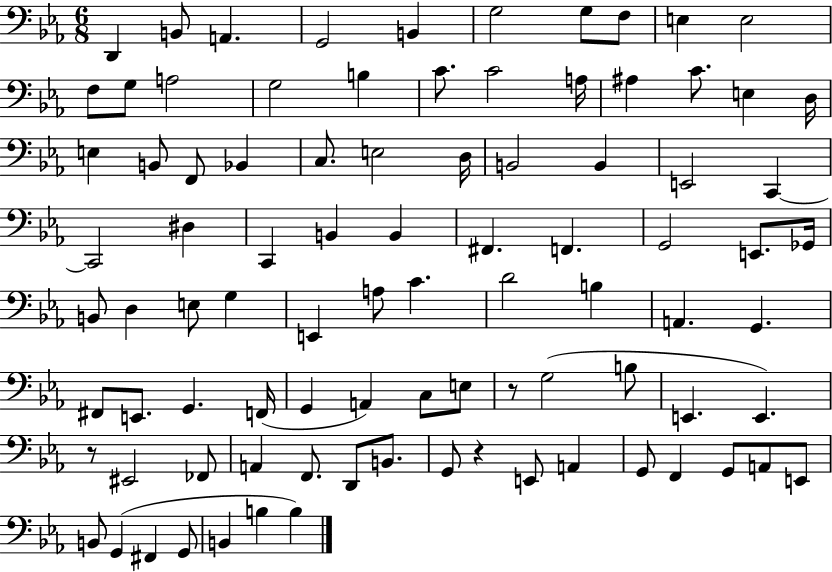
{
  \clef bass
  \numericTimeSignature
  \time 6/8
  \key ees \major
  d,4 b,8 a,4. | g,2 b,4 | g2 g8 f8 | e4 e2 | \break f8 g8 a2 | g2 b4 | c'8. c'2 a16 | ais4 c'8. e4 d16 | \break e4 b,8 f,8 bes,4 | c8. e2 d16 | b,2 b,4 | e,2 c,4~ | \break c,2 dis4 | c,4 b,4 b,4 | fis,4. f,4. | g,2 e,8. ges,16 | \break b,8 d4 e8 g4 | e,4 a8 c'4. | d'2 b4 | a,4. g,4. | \break fis,8 e,8. g,4. f,16( | g,4 a,4) c8 e8 | r8 g2( b8 | e,4. e,4.) | \break r8 eis,2 fes,8 | a,4 f,8. d,8 b,8. | g,8 r4 e,8 a,4 | g,8 f,4 g,8 a,8 e,8 | \break b,8 g,4( fis,4 g,8 | b,4 b4 b4) | \bar "|."
}